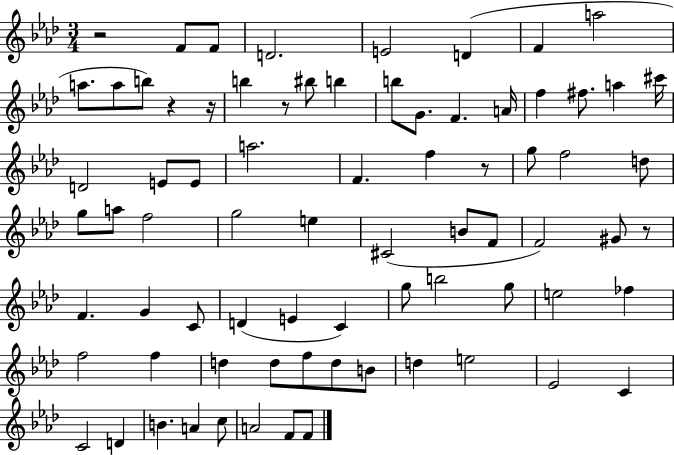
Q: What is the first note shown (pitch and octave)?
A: F4